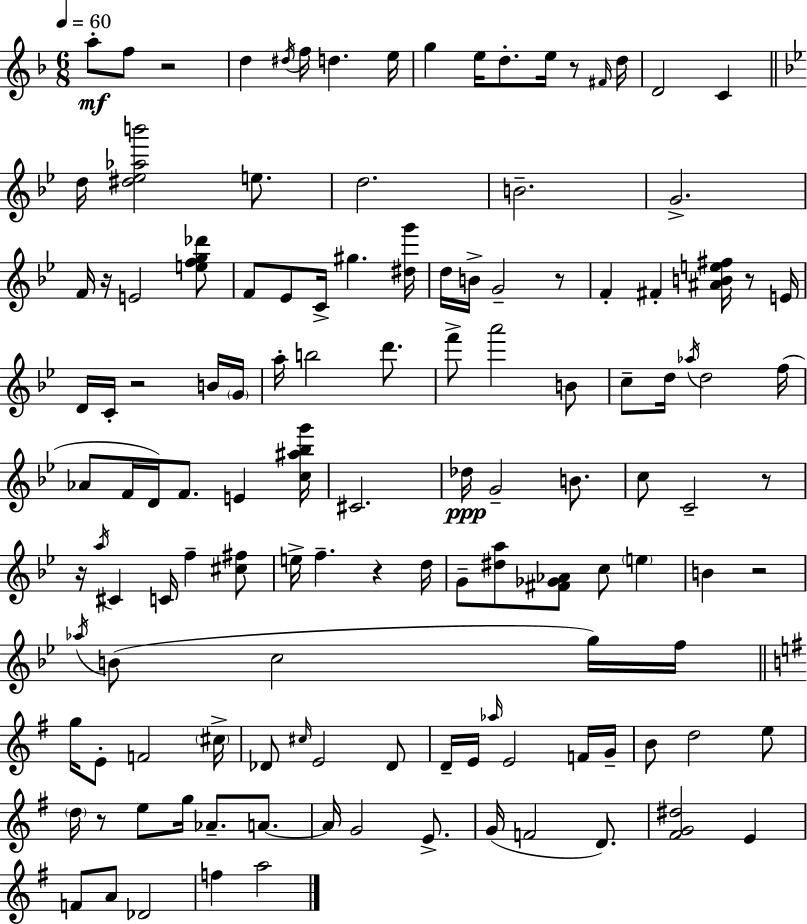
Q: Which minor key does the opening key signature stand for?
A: D minor